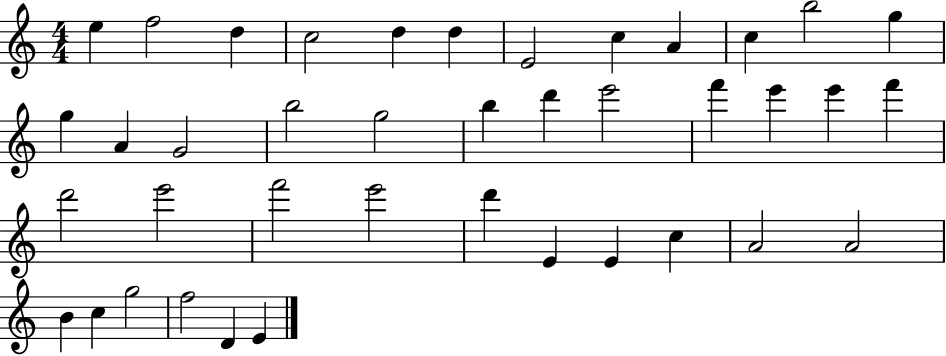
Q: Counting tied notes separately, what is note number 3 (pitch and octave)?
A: D5